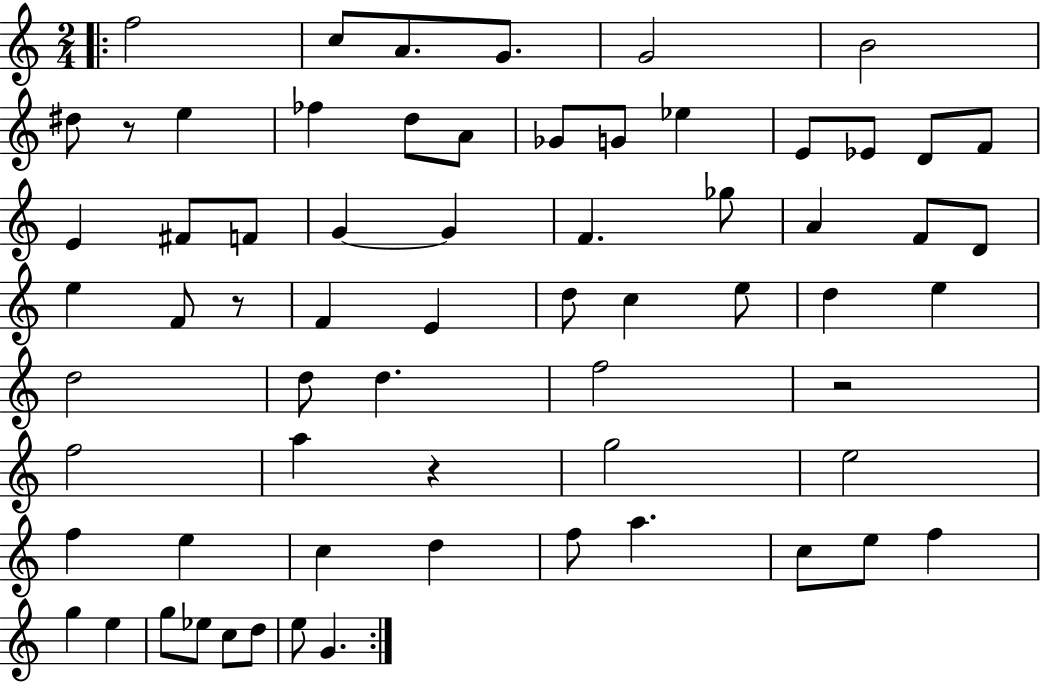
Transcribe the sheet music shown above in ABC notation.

X:1
T:
M:2/4
L:1/8
K:C
|: f4 | c A3/2 G3/2 | G4 | B4 |
^d z e2 | _f2 d A | _G =G _e2 | E _E D F |
E2 ^F =F | G2- G2 | F3 _g | A2 F D |
e2 F z | F2 E2 | d c2 e | d2 e2 |
d4 | d d3 | f4 | z4 |
f4 | a2 z2 | g4 | e4 |
f2 e2 | c2 d2 | f a3 | c e f2 |
g2 e2 | g _e c d | e G3 :|